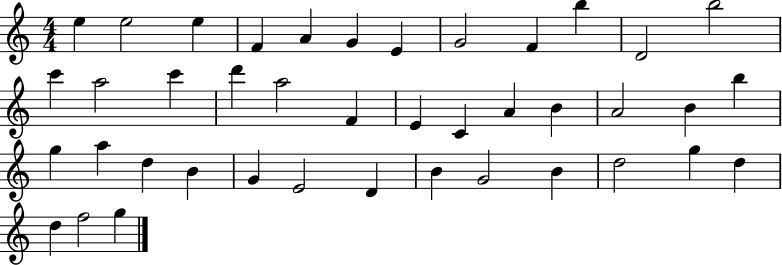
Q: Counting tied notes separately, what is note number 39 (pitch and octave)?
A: D5